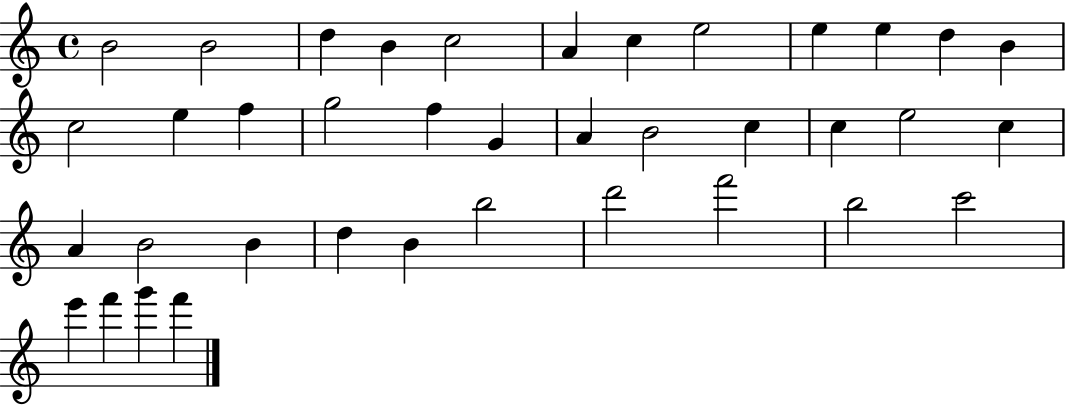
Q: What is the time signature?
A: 4/4